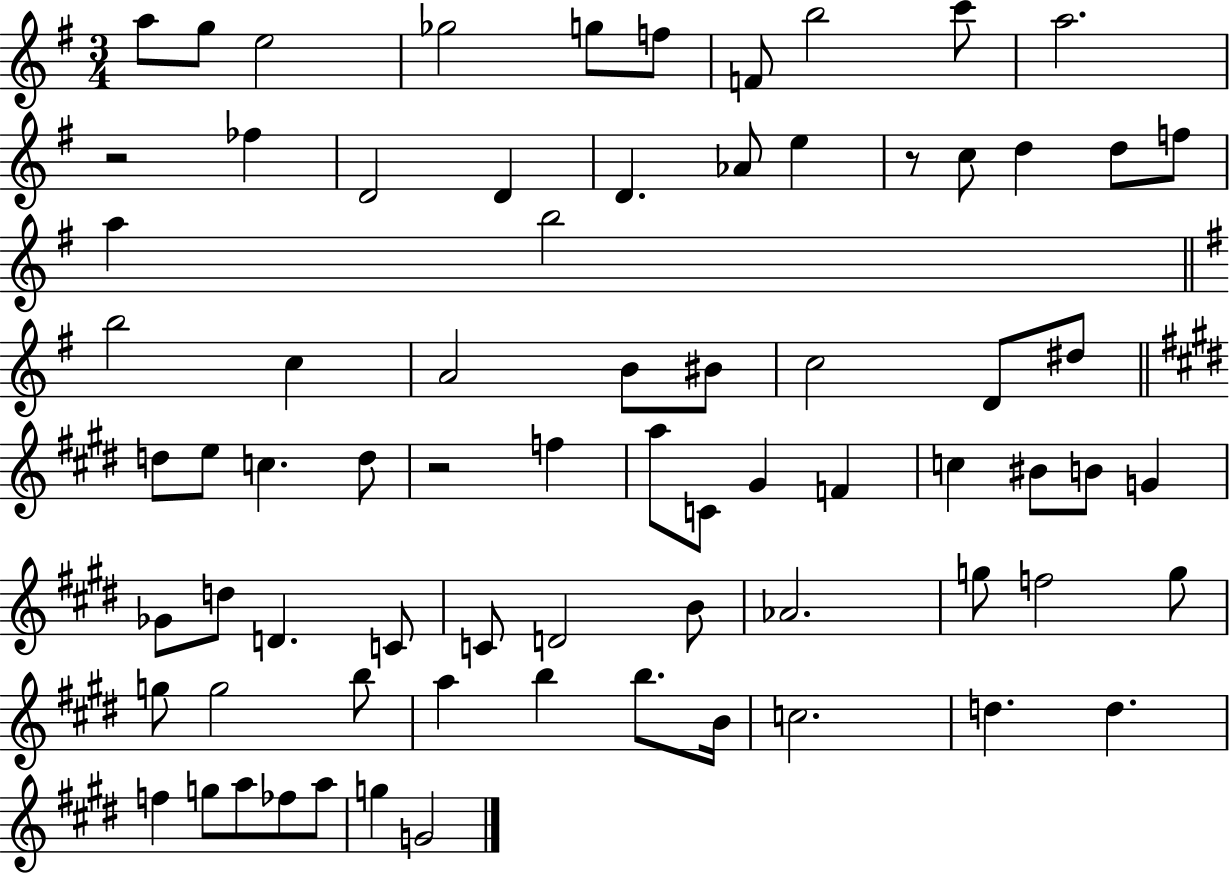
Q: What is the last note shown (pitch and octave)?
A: G4